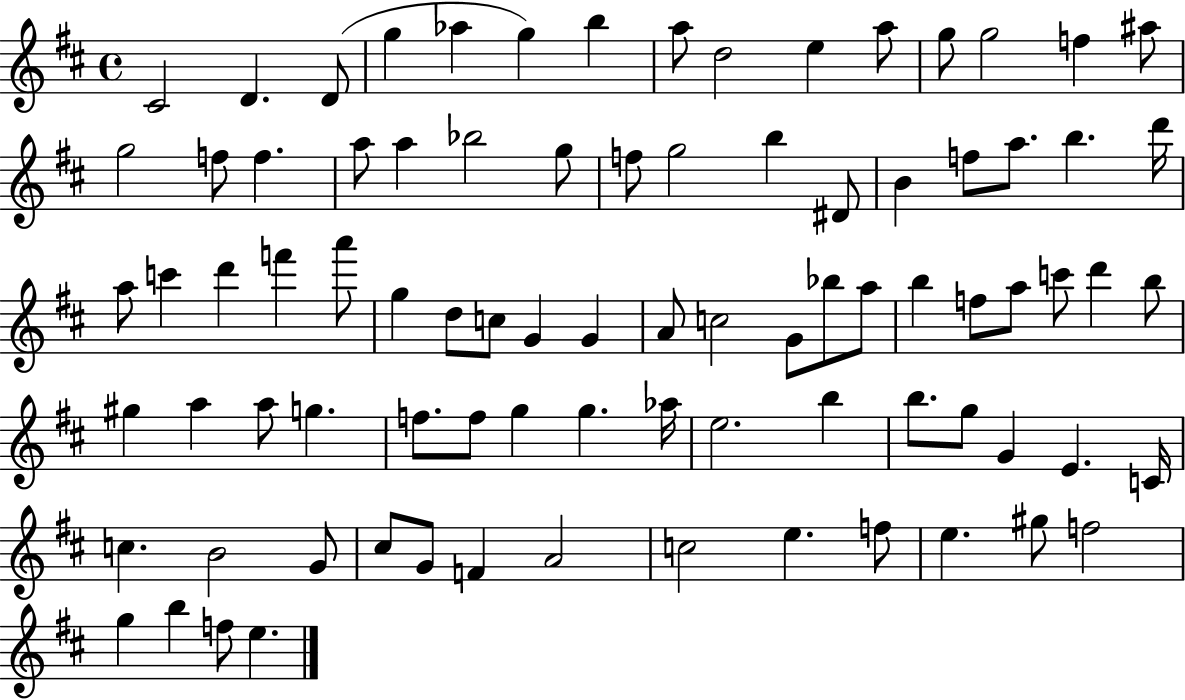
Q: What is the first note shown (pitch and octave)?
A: C#4